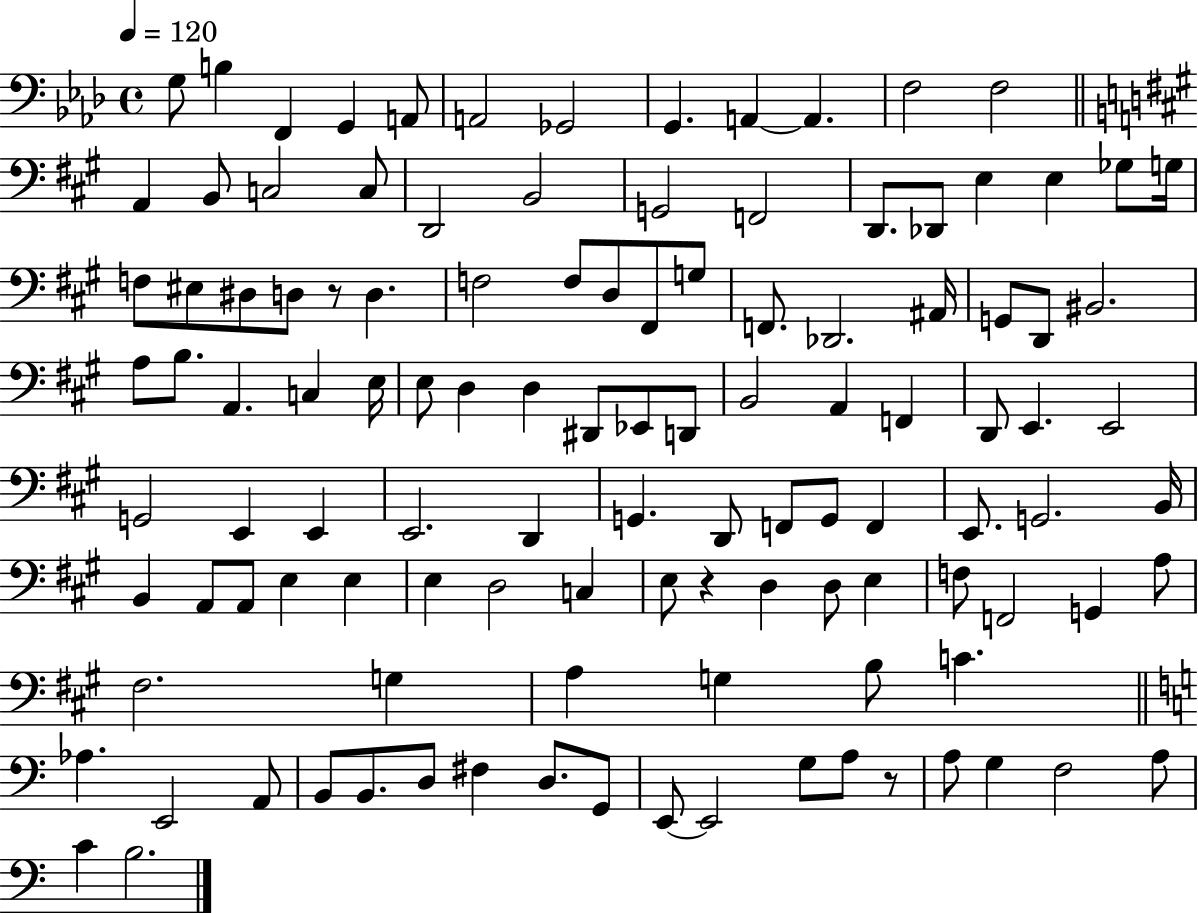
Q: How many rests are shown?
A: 3